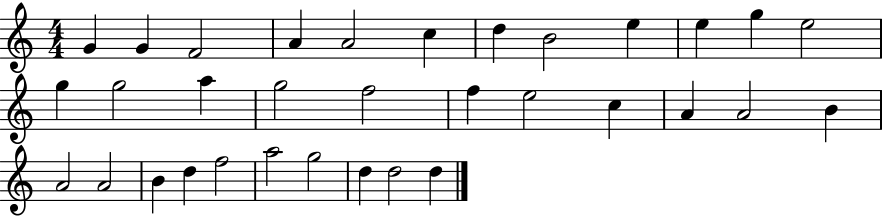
G4/q G4/q F4/h A4/q A4/h C5/q D5/q B4/h E5/q E5/q G5/q E5/h G5/q G5/h A5/q G5/h F5/h F5/q E5/h C5/q A4/q A4/h B4/q A4/h A4/h B4/q D5/q F5/h A5/h G5/h D5/q D5/h D5/q